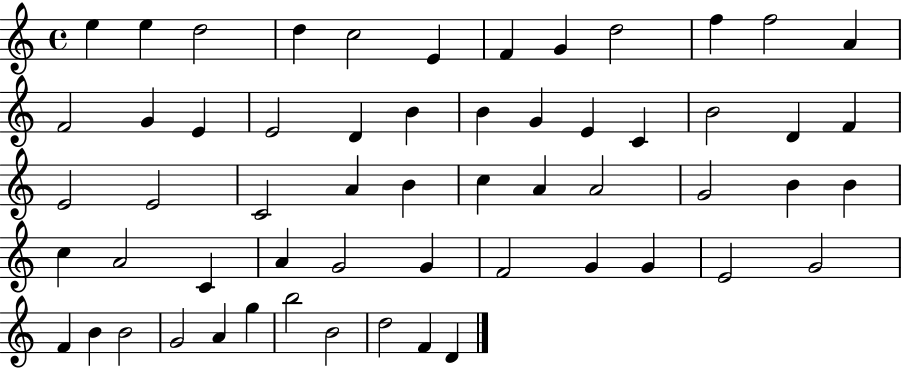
X:1
T:
M:C
L:1/8
K:C
e2 e2 d4 | d2 c4 E2 | F2 G2 d4 | f2 f4 A2 |
F4 G2 E2 | E4 D2 B2 | B2 G2 E2 C2 | B4 D2 F2 |
E4 E4 | C4 A2 B2 | c2 A2 A4 | G4 B2 B2 |
c2 A4 C2 | A2 G4 G2 | F4 G2 G2 | E4 G4 |
F2 B2 B4 | G4 A2 g2 | b4 B4 | d4 F2 D2 |]